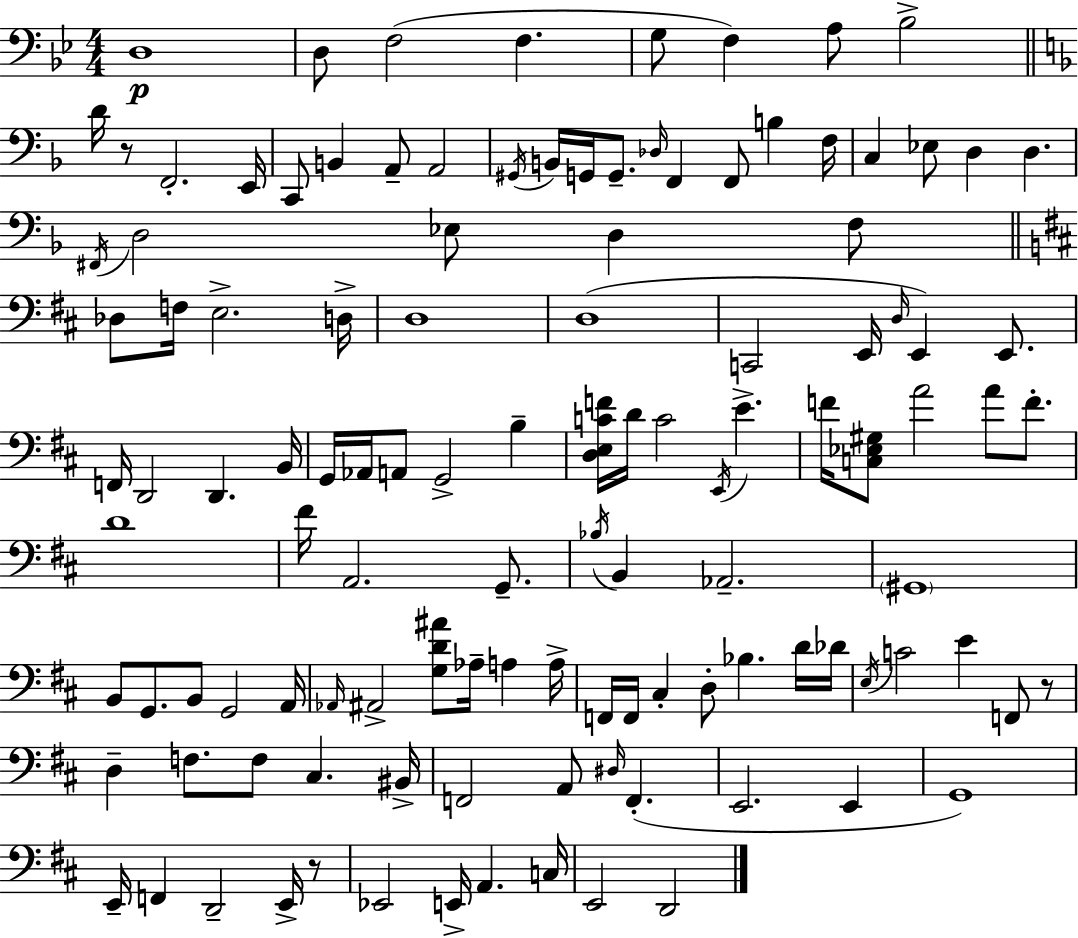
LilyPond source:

{
  \clef bass
  \numericTimeSignature
  \time 4/4
  \key bes \major
  d1\p | d8 f2( f4. | g8 f4) a8 bes2-> | \bar "||" \break \key d \minor d'16 r8 f,2.-. e,16 | c,8 b,4 a,8-- a,2 | \acciaccatura { gis,16 } b,16 g,16 g,8.-- \grace { des16 } f,4 f,8 b4 f16 | c4 ees8 d4 d4. | \break \acciaccatura { fis,16 } d2 ees8 d4 f8 | \bar "||" \break \key d \major des8 f16 e2.-> d16-> | d1 | d1( | c,2 e,16 \grace { d16 }) e,4 e,8. | \break f,16 d,2 d,4. b,16 | g,16 aes,16 a,8 g,2-> b4-- | <d e c' f'>16 d'16 c'2 \acciaccatura { e,16 } e'4.-> | f'16 <c ees gis>8 a'2 a'8 f'8.-. | \break d'1 | fis'16 a,2. g,8.-- | \acciaccatura { bes16 } b,4 aes,2.-- | \parenthesize gis,1 | \break b,8 g,8. b,8 g,2 a,16 | \grace { aes,16 } ais,2-> <g d' ais'>8 aes16-- a4 a16-> | f,16 f,16 cis4-. d8-. bes4. d'16 des'16 | \acciaccatura { e16 } c'2 e'4 f,8 r8 | \break d4-- f8. f8 cis4. bis,16-> | f,2 a,8 \grace { dis16 }( f,4.-. | e,2. e,4 | g,1) | \break e,16-- f,4 d,2-- e,16-> r8 | ees,2 e,16-> a,4. c16 | e,2 d,2 | \bar "|."
}